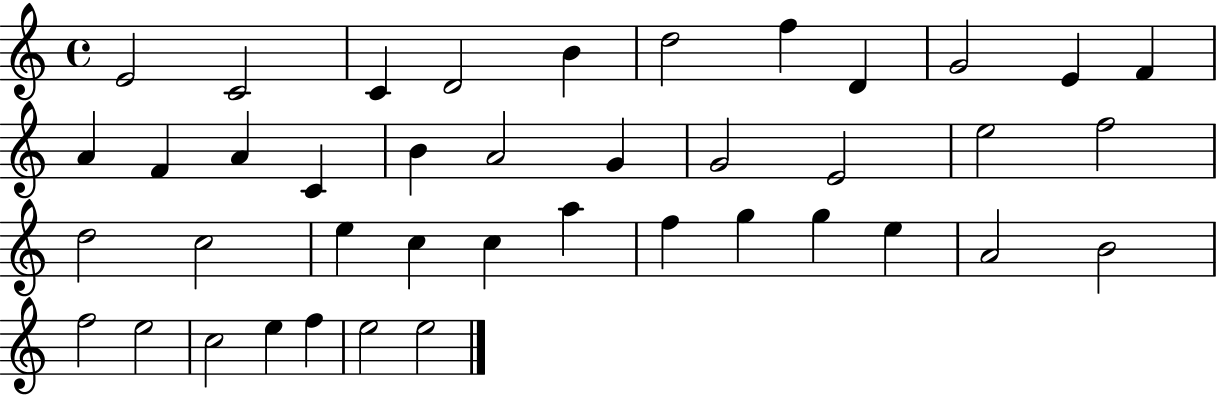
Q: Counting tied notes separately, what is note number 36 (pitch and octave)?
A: E5